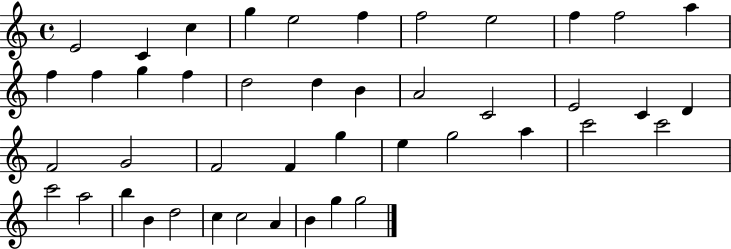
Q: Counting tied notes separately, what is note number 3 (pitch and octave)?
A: C5